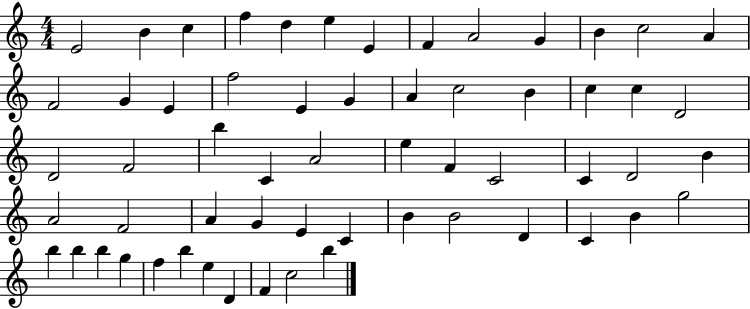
{
  \clef treble
  \numericTimeSignature
  \time 4/4
  \key c \major
  e'2 b'4 c''4 | f''4 d''4 e''4 e'4 | f'4 a'2 g'4 | b'4 c''2 a'4 | \break f'2 g'4 e'4 | f''2 e'4 g'4 | a'4 c''2 b'4 | c''4 c''4 d'2 | \break d'2 f'2 | b''4 c'4 a'2 | e''4 f'4 c'2 | c'4 d'2 b'4 | \break a'2 f'2 | a'4 g'4 e'4 c'4 | b'4 b'2 d'4 | c'4 b'4 g''2 | \break b''4 b''4 b''4 g''4 | f''4 b''4 e''4 d'4 | f'4 c''2 b''4 | \bar "|."
}